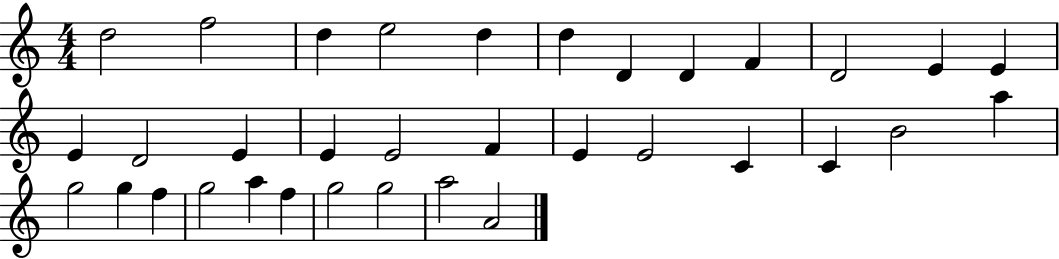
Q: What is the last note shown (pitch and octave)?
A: A4